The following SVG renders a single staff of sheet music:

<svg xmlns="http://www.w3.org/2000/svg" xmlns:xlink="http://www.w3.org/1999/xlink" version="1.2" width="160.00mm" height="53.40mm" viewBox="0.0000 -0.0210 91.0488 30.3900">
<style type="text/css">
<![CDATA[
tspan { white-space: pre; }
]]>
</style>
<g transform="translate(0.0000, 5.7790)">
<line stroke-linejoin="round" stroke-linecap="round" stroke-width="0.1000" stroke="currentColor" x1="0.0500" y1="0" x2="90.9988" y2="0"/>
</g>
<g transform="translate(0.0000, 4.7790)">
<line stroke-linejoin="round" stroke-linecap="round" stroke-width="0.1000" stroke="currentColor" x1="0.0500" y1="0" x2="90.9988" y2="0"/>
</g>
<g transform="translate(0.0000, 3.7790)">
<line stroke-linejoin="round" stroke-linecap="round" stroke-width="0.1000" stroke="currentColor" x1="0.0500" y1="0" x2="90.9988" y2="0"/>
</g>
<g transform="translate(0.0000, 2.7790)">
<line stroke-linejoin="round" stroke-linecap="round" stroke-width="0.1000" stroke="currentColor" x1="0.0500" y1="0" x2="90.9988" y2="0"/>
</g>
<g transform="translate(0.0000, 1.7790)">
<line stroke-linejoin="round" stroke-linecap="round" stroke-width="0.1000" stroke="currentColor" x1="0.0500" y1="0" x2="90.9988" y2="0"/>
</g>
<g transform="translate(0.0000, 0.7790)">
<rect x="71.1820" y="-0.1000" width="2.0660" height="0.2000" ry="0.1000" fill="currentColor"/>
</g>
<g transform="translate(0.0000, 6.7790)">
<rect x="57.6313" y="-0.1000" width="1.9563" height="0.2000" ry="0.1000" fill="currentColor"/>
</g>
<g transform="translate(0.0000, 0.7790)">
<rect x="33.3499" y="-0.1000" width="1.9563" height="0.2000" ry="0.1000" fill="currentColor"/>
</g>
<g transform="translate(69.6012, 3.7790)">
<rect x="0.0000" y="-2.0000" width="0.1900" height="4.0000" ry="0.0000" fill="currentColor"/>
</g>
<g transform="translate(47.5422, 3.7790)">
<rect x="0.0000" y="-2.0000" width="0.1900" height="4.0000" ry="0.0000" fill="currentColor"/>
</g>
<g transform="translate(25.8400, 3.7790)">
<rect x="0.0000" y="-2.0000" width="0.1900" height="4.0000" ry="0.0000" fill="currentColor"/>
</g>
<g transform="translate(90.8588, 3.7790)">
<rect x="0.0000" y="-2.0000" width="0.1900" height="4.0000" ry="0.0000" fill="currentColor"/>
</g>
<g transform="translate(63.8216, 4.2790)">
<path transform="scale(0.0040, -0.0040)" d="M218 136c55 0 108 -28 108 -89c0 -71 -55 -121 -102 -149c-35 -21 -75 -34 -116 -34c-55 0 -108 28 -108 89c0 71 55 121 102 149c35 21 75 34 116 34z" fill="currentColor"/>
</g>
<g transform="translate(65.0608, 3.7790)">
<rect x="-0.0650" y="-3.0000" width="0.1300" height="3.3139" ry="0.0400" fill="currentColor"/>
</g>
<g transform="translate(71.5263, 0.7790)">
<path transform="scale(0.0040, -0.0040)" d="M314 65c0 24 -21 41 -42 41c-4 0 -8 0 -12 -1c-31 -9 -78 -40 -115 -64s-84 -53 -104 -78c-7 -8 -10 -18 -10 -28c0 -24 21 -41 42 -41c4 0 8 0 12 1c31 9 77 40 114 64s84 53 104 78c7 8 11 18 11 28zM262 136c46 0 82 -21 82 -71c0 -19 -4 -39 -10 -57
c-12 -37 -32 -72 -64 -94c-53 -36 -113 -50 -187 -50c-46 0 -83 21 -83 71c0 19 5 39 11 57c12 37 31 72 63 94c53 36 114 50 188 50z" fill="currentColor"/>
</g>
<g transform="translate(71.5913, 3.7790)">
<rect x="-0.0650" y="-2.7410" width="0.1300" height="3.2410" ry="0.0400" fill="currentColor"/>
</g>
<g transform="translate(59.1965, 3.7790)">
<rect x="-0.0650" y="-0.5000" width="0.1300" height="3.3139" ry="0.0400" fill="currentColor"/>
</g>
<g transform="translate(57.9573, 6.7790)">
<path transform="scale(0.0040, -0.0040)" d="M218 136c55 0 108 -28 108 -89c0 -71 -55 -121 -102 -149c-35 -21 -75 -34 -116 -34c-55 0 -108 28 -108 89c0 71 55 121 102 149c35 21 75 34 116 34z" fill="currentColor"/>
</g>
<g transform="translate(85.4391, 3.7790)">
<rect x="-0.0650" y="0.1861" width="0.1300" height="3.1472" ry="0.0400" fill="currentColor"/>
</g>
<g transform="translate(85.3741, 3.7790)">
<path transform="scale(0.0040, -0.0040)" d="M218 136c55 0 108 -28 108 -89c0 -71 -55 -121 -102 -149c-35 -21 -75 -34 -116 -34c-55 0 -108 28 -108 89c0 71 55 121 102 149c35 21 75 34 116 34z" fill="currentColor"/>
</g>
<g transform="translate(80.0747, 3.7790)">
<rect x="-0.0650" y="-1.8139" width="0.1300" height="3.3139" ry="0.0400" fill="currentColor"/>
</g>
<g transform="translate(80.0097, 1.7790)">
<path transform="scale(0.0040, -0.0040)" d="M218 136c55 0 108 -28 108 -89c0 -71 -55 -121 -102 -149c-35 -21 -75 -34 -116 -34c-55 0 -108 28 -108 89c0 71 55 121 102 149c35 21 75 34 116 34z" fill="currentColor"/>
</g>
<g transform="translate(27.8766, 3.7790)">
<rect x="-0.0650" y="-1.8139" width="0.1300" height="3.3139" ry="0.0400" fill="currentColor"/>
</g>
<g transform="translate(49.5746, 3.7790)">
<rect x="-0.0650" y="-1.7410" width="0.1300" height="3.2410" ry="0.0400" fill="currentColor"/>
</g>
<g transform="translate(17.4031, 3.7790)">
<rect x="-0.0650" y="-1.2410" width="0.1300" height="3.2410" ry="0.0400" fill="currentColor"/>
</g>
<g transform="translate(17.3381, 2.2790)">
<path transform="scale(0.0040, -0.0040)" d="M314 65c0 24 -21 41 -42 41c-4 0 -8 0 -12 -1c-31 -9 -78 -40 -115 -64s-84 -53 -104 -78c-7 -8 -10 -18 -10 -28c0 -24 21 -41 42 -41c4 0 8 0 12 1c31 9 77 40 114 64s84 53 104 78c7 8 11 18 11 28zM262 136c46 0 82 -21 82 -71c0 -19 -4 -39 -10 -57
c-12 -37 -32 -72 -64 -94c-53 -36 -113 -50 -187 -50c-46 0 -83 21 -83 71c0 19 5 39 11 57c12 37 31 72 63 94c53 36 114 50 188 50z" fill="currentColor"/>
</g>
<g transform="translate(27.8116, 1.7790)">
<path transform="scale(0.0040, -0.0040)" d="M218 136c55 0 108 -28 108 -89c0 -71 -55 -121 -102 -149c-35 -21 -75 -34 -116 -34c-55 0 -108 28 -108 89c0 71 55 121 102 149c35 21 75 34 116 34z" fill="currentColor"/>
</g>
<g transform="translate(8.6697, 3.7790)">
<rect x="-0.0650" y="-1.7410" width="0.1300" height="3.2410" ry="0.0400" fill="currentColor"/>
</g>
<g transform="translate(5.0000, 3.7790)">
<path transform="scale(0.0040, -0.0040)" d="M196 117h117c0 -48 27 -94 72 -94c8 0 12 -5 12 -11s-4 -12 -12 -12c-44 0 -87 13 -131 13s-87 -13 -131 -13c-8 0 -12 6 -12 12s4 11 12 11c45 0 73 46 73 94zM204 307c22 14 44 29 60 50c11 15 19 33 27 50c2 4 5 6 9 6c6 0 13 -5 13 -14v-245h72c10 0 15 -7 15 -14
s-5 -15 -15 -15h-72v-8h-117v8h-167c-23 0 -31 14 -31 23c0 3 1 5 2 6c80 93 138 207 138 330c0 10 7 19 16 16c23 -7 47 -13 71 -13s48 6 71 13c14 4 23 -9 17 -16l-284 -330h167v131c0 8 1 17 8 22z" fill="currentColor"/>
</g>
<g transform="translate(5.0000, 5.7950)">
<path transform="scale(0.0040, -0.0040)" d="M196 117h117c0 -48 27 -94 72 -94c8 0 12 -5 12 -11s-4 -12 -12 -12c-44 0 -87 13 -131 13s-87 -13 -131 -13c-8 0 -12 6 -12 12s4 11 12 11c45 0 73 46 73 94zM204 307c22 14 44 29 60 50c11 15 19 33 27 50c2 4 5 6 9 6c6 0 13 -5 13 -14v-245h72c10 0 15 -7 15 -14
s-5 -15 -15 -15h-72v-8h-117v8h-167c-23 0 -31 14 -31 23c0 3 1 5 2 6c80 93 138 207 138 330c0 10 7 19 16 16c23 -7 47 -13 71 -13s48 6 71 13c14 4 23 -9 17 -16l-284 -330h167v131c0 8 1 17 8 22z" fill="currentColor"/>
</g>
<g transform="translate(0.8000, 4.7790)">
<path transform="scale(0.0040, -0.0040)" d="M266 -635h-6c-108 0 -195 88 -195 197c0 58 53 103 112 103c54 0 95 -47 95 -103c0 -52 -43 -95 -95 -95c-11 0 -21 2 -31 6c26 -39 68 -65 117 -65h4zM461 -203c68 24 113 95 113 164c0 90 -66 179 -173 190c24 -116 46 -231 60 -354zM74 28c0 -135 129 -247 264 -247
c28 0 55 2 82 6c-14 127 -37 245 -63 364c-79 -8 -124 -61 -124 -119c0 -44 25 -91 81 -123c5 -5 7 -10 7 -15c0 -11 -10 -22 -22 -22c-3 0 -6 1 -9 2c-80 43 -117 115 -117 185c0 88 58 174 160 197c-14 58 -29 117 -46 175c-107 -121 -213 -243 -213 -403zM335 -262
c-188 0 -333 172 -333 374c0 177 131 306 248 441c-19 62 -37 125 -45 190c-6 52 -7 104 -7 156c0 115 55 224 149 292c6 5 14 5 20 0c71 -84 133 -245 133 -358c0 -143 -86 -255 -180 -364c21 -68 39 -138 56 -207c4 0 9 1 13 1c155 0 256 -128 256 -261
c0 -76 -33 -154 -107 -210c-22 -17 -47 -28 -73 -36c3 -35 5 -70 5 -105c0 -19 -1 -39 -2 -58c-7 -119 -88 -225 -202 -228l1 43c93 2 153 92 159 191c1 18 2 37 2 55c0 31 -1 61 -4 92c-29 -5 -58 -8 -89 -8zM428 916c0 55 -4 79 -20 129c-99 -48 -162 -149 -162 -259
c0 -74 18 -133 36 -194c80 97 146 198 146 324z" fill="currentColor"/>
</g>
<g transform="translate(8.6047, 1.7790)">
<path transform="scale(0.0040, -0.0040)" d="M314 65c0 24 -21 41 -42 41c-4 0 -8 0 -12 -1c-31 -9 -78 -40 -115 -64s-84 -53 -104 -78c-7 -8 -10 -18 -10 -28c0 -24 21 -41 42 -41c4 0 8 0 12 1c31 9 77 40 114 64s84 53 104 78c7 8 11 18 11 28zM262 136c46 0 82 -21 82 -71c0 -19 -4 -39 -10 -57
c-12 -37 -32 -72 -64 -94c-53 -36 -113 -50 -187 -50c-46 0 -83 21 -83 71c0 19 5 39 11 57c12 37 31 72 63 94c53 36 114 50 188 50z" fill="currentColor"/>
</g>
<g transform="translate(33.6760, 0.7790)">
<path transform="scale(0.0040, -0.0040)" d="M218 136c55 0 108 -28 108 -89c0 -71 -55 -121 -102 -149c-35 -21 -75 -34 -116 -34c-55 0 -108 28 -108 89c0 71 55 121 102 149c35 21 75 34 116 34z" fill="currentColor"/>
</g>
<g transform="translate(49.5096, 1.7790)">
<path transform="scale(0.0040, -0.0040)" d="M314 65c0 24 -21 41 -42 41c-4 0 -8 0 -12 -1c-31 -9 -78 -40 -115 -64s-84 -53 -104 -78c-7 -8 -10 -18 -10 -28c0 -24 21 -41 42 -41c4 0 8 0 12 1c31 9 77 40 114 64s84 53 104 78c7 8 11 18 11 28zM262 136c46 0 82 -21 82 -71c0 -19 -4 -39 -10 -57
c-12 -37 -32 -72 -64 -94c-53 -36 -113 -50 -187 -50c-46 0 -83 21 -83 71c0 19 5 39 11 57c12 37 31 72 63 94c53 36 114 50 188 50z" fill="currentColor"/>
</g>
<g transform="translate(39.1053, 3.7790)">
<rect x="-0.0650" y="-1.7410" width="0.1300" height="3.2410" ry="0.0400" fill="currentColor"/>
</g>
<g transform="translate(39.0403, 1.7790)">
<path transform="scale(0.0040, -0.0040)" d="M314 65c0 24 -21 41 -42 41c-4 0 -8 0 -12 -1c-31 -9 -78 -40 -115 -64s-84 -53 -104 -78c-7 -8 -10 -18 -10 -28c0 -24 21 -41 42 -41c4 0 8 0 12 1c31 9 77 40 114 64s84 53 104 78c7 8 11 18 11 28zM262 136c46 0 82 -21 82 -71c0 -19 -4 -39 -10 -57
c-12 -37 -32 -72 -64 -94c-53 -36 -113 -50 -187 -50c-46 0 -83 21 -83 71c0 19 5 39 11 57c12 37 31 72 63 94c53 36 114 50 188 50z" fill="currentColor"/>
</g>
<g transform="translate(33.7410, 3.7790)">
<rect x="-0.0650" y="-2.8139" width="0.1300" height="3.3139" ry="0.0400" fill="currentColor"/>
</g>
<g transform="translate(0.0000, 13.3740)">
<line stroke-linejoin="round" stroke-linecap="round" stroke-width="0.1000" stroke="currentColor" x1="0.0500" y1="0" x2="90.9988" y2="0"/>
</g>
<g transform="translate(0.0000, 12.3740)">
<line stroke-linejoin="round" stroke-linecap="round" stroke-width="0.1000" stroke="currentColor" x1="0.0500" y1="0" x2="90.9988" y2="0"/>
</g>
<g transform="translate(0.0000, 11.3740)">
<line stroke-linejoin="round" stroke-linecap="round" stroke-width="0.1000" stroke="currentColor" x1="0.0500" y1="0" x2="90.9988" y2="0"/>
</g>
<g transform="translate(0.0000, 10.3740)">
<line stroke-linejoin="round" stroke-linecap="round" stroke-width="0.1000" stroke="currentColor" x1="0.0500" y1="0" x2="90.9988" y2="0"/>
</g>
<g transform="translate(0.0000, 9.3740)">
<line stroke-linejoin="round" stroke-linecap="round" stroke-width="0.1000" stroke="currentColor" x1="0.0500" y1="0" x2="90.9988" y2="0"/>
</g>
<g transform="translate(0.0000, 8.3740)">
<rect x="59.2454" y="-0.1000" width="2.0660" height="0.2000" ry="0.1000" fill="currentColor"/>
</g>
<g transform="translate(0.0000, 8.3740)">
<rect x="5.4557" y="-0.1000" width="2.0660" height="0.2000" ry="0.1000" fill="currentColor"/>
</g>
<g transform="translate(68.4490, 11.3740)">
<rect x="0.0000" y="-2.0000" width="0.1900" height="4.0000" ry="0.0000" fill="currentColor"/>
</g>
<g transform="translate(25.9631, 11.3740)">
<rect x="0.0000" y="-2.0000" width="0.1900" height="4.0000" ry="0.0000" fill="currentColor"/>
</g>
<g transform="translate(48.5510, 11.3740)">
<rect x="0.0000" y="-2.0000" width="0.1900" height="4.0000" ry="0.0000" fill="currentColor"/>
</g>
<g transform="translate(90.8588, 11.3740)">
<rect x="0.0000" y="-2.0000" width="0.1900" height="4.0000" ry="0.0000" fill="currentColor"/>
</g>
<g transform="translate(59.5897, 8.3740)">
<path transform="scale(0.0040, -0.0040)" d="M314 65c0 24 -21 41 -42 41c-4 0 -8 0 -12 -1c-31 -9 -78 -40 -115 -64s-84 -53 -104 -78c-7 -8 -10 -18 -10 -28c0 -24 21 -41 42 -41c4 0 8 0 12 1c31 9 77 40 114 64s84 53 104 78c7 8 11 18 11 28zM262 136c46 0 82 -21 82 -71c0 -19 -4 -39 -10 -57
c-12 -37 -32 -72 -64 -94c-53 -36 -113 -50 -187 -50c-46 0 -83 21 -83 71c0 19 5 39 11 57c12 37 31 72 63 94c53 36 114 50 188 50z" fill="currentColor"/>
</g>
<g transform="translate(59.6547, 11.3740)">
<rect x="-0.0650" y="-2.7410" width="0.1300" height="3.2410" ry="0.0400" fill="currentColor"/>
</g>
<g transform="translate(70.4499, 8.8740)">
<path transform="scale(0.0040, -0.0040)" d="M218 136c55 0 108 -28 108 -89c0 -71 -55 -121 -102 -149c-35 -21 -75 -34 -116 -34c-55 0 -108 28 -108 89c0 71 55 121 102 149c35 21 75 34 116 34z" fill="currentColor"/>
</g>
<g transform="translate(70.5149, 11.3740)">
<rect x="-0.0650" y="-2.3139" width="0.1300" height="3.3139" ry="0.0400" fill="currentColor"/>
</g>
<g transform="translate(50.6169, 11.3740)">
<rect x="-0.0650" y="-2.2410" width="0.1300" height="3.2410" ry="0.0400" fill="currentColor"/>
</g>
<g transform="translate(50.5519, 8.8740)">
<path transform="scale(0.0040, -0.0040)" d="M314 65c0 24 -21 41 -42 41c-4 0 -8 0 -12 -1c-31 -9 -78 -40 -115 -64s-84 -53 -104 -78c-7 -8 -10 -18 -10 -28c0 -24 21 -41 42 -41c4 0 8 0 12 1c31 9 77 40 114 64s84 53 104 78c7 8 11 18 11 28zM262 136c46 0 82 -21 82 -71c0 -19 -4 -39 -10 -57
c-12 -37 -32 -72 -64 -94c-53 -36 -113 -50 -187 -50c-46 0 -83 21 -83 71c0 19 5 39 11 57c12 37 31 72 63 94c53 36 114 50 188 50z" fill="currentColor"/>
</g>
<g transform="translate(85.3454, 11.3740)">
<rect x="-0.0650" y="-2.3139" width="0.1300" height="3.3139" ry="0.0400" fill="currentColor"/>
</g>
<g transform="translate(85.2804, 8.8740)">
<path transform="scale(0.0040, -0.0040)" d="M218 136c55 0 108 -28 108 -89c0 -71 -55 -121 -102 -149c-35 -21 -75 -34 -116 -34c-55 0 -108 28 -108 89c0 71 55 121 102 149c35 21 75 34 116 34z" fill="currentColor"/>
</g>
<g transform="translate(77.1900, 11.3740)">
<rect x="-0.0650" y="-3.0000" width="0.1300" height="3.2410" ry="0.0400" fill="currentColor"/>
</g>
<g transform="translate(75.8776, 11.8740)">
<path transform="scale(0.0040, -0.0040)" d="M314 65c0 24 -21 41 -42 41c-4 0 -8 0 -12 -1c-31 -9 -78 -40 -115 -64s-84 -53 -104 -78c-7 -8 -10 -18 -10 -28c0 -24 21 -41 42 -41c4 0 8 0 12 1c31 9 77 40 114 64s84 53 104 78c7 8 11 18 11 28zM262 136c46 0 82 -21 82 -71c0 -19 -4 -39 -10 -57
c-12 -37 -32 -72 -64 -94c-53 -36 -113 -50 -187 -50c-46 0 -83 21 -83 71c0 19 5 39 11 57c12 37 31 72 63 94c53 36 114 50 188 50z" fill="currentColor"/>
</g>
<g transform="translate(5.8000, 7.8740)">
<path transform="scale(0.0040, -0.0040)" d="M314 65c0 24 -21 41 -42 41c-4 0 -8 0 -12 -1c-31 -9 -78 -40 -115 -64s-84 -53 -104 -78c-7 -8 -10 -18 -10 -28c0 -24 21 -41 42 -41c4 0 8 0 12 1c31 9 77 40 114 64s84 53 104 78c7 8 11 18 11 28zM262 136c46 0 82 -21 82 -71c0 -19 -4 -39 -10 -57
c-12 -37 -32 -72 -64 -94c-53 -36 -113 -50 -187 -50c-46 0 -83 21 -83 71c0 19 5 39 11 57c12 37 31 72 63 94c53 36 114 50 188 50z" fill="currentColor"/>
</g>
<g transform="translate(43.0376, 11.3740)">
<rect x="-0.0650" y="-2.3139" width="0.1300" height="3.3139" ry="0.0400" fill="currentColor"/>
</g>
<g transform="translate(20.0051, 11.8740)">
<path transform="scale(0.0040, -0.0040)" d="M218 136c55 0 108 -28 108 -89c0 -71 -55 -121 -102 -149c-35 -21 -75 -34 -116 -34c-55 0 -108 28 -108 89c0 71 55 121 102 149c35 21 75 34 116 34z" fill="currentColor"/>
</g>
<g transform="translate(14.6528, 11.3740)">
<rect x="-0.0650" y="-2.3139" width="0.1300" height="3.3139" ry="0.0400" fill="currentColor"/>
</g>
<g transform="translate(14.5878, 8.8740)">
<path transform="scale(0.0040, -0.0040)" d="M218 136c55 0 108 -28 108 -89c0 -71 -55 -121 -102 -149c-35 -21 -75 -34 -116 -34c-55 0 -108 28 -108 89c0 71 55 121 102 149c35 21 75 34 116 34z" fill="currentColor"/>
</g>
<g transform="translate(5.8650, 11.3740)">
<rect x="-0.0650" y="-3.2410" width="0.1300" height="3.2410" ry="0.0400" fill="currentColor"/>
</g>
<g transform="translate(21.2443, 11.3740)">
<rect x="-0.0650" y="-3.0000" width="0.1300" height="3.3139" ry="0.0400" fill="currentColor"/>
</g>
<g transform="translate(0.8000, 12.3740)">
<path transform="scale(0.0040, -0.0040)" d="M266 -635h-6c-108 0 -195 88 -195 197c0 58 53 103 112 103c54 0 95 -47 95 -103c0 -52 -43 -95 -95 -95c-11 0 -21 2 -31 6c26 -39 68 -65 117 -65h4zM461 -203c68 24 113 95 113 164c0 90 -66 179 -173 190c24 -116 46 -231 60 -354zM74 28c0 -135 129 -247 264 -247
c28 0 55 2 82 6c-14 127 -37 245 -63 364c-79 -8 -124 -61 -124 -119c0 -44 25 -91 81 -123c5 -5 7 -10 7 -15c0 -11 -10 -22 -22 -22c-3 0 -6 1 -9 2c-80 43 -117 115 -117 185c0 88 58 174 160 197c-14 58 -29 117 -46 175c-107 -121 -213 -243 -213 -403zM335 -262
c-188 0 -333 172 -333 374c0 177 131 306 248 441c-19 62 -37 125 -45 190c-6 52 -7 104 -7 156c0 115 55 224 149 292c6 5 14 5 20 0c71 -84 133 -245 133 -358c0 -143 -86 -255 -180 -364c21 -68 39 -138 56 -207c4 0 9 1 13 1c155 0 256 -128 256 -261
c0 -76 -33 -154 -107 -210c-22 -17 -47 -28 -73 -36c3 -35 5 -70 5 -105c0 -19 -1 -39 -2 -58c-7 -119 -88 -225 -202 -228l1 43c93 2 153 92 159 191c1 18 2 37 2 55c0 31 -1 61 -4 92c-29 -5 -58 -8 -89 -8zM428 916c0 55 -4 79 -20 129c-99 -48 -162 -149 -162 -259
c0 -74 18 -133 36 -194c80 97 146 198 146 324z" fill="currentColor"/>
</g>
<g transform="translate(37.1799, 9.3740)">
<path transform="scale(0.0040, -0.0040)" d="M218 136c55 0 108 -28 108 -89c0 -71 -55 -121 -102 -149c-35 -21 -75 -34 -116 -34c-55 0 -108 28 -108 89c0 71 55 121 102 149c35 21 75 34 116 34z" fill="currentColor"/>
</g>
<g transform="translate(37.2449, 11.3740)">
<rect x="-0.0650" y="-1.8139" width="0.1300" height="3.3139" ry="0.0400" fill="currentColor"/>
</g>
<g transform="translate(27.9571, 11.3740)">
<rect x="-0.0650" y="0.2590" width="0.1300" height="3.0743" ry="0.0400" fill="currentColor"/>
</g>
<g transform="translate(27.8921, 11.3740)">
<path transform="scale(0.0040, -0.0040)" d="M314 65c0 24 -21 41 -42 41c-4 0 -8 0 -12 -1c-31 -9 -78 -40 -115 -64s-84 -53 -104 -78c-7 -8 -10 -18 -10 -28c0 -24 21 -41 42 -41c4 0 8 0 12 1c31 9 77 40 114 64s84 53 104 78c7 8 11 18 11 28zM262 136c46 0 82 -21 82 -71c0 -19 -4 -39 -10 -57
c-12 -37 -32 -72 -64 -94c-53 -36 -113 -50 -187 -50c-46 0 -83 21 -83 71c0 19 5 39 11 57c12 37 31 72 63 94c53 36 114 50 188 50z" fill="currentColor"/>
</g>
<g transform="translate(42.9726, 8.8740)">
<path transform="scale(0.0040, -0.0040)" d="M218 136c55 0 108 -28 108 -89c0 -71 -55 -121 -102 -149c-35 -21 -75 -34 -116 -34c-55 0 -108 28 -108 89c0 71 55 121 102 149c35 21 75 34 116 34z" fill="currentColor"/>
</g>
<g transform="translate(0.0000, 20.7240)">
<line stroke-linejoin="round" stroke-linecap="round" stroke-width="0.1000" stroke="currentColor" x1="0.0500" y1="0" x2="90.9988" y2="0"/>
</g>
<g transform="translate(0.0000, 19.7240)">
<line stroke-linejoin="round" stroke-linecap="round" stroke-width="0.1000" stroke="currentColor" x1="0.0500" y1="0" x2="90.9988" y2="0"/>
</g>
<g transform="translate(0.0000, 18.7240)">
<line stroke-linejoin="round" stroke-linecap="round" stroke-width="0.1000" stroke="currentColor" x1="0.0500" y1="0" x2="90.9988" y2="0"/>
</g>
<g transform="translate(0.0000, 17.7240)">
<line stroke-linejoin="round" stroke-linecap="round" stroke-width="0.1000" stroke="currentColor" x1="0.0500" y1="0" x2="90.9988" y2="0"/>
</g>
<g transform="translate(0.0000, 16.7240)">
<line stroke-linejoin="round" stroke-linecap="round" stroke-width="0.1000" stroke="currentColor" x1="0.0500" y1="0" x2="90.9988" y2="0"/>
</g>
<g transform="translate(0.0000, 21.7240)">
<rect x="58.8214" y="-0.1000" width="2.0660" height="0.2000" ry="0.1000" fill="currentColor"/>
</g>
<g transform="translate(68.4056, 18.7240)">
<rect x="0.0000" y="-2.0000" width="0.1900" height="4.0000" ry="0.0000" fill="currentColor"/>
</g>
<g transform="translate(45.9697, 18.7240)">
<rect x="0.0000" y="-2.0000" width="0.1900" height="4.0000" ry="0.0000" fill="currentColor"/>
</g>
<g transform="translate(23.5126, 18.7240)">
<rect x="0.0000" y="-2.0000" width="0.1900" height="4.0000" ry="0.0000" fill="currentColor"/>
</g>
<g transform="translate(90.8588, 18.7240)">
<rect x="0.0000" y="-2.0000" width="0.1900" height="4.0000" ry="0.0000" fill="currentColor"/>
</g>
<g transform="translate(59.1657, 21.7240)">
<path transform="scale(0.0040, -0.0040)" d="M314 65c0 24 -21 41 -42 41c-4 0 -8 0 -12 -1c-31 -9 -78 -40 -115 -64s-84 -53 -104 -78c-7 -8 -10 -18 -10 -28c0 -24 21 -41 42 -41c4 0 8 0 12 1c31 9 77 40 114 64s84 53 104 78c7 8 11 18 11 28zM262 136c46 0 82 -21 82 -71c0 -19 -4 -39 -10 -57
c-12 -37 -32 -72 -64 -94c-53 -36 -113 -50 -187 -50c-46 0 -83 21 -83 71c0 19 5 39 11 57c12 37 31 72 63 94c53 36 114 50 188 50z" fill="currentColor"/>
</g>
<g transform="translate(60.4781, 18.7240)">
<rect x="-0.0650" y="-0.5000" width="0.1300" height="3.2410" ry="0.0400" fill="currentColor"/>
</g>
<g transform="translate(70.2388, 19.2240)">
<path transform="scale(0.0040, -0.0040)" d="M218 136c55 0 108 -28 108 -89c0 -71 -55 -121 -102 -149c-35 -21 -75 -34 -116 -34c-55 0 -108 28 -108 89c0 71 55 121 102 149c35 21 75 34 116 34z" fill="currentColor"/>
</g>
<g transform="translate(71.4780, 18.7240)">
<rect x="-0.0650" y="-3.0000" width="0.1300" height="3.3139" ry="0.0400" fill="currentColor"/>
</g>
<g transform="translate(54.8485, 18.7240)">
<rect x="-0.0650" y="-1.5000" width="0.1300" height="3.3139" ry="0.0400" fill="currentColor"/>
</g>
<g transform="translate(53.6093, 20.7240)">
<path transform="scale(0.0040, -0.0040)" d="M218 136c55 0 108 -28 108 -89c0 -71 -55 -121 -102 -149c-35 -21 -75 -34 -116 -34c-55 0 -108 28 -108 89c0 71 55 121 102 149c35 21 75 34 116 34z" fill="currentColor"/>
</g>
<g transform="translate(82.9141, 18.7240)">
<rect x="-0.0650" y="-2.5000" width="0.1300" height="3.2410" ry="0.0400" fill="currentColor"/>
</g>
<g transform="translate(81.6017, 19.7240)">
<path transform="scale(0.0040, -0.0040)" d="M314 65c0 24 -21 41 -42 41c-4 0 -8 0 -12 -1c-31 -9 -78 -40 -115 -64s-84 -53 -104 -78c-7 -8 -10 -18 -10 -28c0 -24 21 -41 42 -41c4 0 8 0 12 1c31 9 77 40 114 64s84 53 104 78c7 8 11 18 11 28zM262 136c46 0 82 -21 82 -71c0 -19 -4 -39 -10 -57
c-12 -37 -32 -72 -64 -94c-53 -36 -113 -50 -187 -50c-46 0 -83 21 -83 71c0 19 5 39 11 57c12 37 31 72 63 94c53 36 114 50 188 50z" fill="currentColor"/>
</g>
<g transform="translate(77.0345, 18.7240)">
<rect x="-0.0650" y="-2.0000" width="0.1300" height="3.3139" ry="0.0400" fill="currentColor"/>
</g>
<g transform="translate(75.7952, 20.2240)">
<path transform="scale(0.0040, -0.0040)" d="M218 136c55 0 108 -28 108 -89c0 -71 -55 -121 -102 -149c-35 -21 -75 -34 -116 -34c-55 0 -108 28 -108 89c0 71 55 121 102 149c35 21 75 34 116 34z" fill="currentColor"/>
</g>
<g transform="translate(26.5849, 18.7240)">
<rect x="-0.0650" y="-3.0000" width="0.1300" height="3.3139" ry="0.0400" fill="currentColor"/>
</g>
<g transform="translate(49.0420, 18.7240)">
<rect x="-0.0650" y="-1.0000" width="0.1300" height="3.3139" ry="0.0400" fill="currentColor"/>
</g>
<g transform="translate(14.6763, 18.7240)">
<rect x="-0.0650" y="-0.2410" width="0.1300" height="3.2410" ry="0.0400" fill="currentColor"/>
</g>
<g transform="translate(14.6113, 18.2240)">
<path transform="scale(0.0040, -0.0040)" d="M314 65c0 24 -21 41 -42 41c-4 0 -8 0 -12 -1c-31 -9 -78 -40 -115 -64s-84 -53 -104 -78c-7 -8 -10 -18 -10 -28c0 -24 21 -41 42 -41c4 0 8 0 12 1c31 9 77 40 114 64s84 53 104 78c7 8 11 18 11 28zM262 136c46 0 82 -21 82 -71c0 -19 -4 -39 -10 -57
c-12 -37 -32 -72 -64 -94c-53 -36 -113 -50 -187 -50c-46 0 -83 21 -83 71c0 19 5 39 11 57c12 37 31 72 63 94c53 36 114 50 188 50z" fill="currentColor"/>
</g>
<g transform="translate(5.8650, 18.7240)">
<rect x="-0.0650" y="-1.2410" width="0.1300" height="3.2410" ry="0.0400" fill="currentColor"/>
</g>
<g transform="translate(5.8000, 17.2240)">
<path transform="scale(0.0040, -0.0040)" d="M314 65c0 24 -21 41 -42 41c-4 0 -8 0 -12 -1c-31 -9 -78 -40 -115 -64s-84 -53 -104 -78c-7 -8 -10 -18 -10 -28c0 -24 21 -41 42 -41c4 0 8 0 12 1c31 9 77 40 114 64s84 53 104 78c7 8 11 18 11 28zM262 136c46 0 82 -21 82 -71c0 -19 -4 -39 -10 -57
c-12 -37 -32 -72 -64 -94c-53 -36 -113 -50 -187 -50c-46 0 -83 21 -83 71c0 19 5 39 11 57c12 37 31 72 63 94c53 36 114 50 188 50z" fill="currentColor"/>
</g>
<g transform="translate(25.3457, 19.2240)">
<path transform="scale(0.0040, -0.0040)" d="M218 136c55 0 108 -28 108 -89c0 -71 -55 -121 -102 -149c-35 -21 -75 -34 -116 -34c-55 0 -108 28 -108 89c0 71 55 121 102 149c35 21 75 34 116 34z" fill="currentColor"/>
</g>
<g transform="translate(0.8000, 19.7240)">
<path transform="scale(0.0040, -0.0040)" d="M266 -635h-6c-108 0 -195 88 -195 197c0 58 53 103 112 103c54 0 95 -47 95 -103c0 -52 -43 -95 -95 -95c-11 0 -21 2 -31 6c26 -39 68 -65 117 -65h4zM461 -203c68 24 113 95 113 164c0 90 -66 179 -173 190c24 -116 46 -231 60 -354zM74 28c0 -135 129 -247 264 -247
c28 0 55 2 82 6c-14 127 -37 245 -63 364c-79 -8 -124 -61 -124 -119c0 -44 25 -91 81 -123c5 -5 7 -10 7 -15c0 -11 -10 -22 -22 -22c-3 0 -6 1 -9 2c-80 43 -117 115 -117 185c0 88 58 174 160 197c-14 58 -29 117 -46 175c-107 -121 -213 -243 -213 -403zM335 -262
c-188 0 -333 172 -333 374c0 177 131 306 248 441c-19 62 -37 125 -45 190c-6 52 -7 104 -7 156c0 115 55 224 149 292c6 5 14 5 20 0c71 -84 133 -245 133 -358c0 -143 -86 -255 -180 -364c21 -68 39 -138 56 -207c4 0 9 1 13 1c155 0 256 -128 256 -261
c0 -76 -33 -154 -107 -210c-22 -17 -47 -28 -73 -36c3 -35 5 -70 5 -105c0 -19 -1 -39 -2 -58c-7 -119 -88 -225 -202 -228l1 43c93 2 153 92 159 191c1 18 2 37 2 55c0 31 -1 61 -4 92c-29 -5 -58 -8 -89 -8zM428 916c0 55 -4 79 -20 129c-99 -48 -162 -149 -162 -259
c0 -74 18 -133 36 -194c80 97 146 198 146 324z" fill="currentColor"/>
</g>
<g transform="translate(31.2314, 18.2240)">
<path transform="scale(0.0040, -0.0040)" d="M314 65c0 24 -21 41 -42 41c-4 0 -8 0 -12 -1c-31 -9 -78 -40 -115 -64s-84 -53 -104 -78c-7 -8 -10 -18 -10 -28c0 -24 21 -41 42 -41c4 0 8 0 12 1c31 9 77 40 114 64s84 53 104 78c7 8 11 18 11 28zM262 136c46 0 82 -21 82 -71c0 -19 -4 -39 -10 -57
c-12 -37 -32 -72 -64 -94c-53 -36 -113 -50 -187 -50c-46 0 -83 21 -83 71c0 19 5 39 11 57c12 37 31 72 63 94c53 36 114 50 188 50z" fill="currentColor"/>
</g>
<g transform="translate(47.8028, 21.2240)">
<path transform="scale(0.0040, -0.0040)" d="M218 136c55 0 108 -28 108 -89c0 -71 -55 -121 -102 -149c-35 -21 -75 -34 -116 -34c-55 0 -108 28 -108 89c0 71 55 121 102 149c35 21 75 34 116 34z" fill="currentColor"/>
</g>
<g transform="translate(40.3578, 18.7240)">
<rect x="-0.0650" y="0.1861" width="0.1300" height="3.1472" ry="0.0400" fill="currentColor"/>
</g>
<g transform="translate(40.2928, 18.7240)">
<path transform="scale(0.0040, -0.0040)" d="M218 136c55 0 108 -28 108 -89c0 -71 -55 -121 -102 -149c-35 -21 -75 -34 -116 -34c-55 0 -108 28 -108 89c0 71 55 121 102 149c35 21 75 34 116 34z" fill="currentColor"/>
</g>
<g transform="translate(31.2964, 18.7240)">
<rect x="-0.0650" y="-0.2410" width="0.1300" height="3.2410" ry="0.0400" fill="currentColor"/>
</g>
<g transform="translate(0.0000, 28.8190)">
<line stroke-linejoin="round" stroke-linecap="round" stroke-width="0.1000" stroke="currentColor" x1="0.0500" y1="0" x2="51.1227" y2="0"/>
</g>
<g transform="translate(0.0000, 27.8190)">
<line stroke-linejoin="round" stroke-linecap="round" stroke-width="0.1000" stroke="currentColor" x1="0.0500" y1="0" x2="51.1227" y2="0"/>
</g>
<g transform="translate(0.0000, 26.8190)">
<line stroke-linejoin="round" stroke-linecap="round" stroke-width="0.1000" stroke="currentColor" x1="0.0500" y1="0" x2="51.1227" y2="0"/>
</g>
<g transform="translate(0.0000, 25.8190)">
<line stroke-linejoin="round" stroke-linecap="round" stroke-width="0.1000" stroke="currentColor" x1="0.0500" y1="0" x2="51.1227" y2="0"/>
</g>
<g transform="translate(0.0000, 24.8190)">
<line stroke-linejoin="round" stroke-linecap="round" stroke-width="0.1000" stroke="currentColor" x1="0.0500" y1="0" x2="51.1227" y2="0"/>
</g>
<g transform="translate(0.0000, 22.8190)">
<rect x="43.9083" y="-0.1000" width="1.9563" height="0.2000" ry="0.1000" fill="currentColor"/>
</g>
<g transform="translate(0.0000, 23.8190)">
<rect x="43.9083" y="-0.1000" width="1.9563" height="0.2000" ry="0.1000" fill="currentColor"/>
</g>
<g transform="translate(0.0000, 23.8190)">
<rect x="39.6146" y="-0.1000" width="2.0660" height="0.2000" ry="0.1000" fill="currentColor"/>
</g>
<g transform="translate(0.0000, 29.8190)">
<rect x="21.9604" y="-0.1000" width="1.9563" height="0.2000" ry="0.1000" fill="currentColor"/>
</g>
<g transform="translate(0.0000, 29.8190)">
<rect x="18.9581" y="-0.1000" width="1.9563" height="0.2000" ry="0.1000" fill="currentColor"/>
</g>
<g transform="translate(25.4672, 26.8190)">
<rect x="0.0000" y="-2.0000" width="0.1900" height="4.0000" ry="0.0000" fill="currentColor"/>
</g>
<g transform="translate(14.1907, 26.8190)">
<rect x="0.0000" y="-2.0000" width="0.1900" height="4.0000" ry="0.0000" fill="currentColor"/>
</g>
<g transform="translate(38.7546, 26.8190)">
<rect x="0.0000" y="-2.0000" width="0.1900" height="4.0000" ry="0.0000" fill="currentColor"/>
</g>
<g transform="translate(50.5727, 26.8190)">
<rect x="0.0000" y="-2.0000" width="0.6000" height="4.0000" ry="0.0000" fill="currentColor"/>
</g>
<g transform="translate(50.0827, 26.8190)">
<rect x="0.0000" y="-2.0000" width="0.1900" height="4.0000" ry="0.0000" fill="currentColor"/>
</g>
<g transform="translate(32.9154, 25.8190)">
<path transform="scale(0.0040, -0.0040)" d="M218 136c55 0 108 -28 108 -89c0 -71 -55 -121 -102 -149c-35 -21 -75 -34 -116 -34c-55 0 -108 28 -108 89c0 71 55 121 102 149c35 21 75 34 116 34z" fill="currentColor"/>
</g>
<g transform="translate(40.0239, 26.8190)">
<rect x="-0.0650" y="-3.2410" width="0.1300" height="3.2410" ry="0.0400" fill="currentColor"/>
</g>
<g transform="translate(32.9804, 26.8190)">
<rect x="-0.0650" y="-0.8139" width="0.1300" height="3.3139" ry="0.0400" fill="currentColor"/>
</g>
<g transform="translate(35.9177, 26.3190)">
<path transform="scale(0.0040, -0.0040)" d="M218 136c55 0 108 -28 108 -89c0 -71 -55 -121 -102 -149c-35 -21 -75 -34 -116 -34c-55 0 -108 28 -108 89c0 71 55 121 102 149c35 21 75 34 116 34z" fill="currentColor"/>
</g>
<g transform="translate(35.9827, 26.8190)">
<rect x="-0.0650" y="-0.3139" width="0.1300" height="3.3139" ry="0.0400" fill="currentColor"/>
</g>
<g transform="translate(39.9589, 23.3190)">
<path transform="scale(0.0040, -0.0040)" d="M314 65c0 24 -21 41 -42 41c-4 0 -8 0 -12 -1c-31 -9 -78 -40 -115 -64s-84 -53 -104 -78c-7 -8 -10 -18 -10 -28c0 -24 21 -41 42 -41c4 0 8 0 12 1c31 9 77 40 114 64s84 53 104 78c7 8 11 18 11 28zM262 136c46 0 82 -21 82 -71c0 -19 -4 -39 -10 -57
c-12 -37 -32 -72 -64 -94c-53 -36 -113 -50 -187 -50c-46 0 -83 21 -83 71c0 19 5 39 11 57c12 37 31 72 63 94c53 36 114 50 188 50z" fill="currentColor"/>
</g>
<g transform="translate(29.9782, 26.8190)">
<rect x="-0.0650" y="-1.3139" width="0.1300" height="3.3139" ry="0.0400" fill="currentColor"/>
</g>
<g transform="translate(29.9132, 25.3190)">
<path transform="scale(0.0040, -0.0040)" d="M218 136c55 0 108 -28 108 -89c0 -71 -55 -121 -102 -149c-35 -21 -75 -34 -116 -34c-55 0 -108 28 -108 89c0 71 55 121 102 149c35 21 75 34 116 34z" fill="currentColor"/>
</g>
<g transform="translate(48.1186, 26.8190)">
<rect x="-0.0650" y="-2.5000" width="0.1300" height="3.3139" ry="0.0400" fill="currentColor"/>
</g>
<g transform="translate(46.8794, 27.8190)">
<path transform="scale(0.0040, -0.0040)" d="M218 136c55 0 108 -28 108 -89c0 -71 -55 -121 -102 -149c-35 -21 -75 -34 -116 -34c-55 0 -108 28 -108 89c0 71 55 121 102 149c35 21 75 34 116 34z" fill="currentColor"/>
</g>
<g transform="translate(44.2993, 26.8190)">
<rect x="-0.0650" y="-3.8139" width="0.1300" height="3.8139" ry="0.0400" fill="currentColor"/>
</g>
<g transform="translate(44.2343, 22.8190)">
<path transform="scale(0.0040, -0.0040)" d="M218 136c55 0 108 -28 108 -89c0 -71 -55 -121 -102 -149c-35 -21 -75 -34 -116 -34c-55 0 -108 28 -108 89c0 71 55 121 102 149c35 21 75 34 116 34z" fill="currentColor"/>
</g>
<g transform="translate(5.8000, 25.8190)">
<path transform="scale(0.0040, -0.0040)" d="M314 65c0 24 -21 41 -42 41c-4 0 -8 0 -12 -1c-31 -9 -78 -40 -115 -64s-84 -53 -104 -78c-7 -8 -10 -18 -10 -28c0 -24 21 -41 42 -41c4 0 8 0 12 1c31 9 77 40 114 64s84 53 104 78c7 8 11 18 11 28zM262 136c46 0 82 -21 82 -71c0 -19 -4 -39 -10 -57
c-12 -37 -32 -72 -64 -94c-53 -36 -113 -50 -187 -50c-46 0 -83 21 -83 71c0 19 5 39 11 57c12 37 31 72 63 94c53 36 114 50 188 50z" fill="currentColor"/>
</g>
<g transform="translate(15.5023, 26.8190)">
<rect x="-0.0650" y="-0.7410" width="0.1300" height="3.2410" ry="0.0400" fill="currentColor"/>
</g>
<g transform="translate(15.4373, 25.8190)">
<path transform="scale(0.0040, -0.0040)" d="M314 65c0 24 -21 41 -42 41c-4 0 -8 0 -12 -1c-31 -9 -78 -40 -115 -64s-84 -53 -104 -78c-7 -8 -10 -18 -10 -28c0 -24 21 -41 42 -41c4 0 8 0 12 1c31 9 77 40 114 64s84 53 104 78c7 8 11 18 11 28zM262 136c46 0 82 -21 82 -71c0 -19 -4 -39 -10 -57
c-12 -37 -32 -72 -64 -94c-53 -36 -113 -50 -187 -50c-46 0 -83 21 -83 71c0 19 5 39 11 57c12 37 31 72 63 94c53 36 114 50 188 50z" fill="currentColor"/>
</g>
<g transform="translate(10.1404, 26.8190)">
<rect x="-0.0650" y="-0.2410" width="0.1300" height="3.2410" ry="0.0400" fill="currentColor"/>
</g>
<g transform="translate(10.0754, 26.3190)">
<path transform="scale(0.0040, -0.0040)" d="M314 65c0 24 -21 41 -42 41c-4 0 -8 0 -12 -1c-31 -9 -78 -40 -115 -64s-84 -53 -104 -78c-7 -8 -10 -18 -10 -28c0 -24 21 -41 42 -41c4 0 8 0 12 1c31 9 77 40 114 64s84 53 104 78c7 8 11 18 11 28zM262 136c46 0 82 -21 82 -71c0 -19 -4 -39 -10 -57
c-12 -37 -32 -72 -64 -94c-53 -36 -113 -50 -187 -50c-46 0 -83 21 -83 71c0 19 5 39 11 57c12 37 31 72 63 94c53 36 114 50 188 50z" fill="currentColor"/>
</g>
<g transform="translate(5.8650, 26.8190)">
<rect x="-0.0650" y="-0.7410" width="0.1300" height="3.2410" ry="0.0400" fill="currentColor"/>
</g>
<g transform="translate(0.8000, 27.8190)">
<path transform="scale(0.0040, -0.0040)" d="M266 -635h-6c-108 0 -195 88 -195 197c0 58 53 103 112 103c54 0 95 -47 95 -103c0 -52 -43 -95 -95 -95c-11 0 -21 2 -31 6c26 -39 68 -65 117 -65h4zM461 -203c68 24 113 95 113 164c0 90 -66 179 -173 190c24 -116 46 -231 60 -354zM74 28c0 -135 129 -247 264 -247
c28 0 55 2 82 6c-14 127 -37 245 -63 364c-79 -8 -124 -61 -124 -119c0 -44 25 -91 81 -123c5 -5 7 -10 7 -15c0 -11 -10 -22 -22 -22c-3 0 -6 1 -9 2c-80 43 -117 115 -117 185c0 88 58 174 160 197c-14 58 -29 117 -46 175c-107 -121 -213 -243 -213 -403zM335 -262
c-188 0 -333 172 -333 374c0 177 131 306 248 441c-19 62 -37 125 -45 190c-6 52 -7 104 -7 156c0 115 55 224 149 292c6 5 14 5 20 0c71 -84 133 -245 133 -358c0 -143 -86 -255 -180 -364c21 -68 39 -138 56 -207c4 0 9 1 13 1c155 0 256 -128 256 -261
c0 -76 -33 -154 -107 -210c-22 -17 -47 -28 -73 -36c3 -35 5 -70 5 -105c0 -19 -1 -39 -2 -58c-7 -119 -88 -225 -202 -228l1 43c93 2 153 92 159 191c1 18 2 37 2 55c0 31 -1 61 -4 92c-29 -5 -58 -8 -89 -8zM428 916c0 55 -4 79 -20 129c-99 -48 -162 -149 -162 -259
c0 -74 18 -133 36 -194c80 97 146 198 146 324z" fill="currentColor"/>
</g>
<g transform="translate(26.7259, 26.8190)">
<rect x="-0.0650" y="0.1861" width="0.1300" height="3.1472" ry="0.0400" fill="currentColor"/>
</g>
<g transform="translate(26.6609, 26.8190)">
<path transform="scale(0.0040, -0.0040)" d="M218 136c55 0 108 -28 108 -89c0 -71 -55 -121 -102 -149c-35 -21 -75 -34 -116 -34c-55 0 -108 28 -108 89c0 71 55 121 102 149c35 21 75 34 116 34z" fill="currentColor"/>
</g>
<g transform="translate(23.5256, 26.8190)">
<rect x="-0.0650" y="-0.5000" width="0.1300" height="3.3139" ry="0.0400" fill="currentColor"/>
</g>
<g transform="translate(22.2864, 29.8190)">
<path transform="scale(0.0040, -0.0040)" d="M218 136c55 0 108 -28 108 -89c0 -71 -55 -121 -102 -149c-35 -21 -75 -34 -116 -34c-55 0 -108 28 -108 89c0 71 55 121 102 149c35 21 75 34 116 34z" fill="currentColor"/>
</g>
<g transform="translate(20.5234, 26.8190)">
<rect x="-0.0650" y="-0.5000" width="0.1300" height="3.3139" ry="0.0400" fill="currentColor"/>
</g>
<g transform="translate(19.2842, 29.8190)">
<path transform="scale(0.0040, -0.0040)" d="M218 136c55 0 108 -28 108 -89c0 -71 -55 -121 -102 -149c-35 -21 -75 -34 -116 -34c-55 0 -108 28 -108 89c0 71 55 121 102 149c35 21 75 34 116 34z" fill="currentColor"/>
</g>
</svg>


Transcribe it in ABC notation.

X:1
T:
M:4/4
L:1/8
K:C
f4 e4 | f2 a2 f4 | f4 C2 A2 | a4 f2 B2 |
b4 g2 A2 | B4 f2 g2 | g4 a4 | g2 A4 g2 |
e4 c4 | A2 c4 B2 | D2 E2 C4 | A2 F2 G4 |
d4 c4 | d4 C2 C2 | B2 e2 d2 c2 | b4 c'2 G2 |]